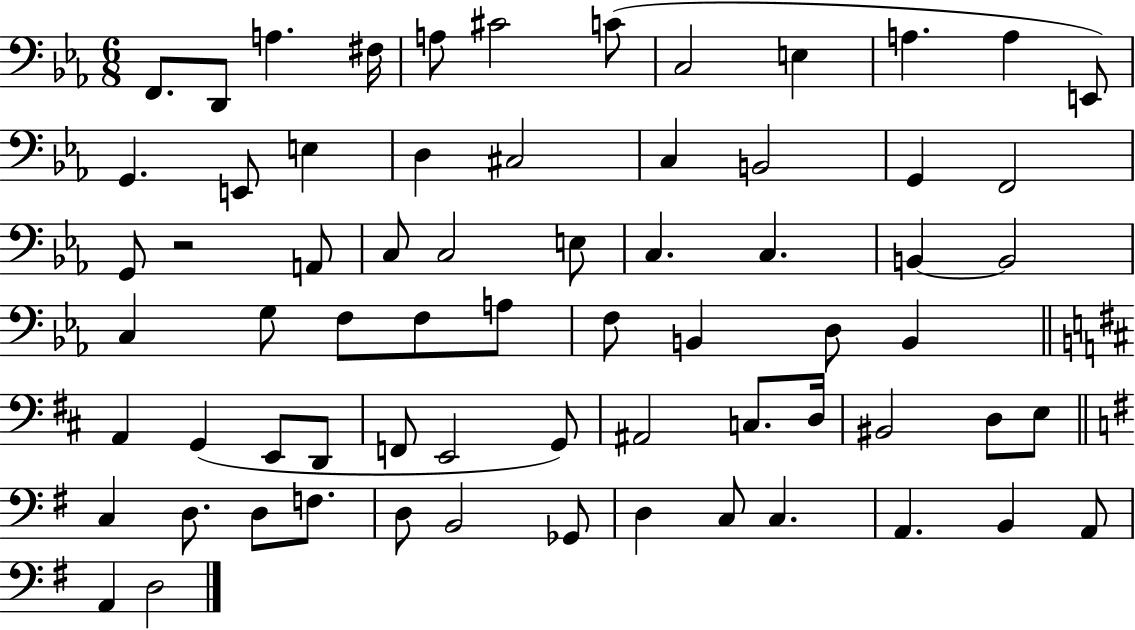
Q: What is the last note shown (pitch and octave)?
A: D3